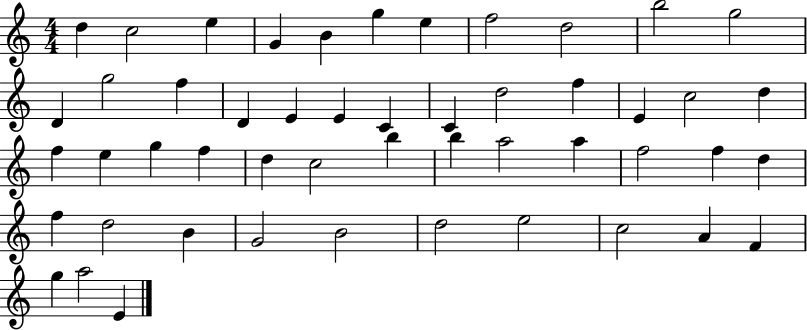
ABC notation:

X:1
T:
M:4/4
L:1/8
K:C
d2 c4 e2 | G2 B2 g2 e2 | f4 d4 | b4 g4 |
D2 g4 f2 | D2 E2 E2 C2 | C2 d4 f2 | E2 c4 d2 |
f2 e2 g2 f2 | d2 c4 b2 | b2 a4 a2 | f4 f2 d2 |
f2 d4 B2 | G4 B4 | d4 e4 | c4 A2 F2 |
g2 a4 E2 |]